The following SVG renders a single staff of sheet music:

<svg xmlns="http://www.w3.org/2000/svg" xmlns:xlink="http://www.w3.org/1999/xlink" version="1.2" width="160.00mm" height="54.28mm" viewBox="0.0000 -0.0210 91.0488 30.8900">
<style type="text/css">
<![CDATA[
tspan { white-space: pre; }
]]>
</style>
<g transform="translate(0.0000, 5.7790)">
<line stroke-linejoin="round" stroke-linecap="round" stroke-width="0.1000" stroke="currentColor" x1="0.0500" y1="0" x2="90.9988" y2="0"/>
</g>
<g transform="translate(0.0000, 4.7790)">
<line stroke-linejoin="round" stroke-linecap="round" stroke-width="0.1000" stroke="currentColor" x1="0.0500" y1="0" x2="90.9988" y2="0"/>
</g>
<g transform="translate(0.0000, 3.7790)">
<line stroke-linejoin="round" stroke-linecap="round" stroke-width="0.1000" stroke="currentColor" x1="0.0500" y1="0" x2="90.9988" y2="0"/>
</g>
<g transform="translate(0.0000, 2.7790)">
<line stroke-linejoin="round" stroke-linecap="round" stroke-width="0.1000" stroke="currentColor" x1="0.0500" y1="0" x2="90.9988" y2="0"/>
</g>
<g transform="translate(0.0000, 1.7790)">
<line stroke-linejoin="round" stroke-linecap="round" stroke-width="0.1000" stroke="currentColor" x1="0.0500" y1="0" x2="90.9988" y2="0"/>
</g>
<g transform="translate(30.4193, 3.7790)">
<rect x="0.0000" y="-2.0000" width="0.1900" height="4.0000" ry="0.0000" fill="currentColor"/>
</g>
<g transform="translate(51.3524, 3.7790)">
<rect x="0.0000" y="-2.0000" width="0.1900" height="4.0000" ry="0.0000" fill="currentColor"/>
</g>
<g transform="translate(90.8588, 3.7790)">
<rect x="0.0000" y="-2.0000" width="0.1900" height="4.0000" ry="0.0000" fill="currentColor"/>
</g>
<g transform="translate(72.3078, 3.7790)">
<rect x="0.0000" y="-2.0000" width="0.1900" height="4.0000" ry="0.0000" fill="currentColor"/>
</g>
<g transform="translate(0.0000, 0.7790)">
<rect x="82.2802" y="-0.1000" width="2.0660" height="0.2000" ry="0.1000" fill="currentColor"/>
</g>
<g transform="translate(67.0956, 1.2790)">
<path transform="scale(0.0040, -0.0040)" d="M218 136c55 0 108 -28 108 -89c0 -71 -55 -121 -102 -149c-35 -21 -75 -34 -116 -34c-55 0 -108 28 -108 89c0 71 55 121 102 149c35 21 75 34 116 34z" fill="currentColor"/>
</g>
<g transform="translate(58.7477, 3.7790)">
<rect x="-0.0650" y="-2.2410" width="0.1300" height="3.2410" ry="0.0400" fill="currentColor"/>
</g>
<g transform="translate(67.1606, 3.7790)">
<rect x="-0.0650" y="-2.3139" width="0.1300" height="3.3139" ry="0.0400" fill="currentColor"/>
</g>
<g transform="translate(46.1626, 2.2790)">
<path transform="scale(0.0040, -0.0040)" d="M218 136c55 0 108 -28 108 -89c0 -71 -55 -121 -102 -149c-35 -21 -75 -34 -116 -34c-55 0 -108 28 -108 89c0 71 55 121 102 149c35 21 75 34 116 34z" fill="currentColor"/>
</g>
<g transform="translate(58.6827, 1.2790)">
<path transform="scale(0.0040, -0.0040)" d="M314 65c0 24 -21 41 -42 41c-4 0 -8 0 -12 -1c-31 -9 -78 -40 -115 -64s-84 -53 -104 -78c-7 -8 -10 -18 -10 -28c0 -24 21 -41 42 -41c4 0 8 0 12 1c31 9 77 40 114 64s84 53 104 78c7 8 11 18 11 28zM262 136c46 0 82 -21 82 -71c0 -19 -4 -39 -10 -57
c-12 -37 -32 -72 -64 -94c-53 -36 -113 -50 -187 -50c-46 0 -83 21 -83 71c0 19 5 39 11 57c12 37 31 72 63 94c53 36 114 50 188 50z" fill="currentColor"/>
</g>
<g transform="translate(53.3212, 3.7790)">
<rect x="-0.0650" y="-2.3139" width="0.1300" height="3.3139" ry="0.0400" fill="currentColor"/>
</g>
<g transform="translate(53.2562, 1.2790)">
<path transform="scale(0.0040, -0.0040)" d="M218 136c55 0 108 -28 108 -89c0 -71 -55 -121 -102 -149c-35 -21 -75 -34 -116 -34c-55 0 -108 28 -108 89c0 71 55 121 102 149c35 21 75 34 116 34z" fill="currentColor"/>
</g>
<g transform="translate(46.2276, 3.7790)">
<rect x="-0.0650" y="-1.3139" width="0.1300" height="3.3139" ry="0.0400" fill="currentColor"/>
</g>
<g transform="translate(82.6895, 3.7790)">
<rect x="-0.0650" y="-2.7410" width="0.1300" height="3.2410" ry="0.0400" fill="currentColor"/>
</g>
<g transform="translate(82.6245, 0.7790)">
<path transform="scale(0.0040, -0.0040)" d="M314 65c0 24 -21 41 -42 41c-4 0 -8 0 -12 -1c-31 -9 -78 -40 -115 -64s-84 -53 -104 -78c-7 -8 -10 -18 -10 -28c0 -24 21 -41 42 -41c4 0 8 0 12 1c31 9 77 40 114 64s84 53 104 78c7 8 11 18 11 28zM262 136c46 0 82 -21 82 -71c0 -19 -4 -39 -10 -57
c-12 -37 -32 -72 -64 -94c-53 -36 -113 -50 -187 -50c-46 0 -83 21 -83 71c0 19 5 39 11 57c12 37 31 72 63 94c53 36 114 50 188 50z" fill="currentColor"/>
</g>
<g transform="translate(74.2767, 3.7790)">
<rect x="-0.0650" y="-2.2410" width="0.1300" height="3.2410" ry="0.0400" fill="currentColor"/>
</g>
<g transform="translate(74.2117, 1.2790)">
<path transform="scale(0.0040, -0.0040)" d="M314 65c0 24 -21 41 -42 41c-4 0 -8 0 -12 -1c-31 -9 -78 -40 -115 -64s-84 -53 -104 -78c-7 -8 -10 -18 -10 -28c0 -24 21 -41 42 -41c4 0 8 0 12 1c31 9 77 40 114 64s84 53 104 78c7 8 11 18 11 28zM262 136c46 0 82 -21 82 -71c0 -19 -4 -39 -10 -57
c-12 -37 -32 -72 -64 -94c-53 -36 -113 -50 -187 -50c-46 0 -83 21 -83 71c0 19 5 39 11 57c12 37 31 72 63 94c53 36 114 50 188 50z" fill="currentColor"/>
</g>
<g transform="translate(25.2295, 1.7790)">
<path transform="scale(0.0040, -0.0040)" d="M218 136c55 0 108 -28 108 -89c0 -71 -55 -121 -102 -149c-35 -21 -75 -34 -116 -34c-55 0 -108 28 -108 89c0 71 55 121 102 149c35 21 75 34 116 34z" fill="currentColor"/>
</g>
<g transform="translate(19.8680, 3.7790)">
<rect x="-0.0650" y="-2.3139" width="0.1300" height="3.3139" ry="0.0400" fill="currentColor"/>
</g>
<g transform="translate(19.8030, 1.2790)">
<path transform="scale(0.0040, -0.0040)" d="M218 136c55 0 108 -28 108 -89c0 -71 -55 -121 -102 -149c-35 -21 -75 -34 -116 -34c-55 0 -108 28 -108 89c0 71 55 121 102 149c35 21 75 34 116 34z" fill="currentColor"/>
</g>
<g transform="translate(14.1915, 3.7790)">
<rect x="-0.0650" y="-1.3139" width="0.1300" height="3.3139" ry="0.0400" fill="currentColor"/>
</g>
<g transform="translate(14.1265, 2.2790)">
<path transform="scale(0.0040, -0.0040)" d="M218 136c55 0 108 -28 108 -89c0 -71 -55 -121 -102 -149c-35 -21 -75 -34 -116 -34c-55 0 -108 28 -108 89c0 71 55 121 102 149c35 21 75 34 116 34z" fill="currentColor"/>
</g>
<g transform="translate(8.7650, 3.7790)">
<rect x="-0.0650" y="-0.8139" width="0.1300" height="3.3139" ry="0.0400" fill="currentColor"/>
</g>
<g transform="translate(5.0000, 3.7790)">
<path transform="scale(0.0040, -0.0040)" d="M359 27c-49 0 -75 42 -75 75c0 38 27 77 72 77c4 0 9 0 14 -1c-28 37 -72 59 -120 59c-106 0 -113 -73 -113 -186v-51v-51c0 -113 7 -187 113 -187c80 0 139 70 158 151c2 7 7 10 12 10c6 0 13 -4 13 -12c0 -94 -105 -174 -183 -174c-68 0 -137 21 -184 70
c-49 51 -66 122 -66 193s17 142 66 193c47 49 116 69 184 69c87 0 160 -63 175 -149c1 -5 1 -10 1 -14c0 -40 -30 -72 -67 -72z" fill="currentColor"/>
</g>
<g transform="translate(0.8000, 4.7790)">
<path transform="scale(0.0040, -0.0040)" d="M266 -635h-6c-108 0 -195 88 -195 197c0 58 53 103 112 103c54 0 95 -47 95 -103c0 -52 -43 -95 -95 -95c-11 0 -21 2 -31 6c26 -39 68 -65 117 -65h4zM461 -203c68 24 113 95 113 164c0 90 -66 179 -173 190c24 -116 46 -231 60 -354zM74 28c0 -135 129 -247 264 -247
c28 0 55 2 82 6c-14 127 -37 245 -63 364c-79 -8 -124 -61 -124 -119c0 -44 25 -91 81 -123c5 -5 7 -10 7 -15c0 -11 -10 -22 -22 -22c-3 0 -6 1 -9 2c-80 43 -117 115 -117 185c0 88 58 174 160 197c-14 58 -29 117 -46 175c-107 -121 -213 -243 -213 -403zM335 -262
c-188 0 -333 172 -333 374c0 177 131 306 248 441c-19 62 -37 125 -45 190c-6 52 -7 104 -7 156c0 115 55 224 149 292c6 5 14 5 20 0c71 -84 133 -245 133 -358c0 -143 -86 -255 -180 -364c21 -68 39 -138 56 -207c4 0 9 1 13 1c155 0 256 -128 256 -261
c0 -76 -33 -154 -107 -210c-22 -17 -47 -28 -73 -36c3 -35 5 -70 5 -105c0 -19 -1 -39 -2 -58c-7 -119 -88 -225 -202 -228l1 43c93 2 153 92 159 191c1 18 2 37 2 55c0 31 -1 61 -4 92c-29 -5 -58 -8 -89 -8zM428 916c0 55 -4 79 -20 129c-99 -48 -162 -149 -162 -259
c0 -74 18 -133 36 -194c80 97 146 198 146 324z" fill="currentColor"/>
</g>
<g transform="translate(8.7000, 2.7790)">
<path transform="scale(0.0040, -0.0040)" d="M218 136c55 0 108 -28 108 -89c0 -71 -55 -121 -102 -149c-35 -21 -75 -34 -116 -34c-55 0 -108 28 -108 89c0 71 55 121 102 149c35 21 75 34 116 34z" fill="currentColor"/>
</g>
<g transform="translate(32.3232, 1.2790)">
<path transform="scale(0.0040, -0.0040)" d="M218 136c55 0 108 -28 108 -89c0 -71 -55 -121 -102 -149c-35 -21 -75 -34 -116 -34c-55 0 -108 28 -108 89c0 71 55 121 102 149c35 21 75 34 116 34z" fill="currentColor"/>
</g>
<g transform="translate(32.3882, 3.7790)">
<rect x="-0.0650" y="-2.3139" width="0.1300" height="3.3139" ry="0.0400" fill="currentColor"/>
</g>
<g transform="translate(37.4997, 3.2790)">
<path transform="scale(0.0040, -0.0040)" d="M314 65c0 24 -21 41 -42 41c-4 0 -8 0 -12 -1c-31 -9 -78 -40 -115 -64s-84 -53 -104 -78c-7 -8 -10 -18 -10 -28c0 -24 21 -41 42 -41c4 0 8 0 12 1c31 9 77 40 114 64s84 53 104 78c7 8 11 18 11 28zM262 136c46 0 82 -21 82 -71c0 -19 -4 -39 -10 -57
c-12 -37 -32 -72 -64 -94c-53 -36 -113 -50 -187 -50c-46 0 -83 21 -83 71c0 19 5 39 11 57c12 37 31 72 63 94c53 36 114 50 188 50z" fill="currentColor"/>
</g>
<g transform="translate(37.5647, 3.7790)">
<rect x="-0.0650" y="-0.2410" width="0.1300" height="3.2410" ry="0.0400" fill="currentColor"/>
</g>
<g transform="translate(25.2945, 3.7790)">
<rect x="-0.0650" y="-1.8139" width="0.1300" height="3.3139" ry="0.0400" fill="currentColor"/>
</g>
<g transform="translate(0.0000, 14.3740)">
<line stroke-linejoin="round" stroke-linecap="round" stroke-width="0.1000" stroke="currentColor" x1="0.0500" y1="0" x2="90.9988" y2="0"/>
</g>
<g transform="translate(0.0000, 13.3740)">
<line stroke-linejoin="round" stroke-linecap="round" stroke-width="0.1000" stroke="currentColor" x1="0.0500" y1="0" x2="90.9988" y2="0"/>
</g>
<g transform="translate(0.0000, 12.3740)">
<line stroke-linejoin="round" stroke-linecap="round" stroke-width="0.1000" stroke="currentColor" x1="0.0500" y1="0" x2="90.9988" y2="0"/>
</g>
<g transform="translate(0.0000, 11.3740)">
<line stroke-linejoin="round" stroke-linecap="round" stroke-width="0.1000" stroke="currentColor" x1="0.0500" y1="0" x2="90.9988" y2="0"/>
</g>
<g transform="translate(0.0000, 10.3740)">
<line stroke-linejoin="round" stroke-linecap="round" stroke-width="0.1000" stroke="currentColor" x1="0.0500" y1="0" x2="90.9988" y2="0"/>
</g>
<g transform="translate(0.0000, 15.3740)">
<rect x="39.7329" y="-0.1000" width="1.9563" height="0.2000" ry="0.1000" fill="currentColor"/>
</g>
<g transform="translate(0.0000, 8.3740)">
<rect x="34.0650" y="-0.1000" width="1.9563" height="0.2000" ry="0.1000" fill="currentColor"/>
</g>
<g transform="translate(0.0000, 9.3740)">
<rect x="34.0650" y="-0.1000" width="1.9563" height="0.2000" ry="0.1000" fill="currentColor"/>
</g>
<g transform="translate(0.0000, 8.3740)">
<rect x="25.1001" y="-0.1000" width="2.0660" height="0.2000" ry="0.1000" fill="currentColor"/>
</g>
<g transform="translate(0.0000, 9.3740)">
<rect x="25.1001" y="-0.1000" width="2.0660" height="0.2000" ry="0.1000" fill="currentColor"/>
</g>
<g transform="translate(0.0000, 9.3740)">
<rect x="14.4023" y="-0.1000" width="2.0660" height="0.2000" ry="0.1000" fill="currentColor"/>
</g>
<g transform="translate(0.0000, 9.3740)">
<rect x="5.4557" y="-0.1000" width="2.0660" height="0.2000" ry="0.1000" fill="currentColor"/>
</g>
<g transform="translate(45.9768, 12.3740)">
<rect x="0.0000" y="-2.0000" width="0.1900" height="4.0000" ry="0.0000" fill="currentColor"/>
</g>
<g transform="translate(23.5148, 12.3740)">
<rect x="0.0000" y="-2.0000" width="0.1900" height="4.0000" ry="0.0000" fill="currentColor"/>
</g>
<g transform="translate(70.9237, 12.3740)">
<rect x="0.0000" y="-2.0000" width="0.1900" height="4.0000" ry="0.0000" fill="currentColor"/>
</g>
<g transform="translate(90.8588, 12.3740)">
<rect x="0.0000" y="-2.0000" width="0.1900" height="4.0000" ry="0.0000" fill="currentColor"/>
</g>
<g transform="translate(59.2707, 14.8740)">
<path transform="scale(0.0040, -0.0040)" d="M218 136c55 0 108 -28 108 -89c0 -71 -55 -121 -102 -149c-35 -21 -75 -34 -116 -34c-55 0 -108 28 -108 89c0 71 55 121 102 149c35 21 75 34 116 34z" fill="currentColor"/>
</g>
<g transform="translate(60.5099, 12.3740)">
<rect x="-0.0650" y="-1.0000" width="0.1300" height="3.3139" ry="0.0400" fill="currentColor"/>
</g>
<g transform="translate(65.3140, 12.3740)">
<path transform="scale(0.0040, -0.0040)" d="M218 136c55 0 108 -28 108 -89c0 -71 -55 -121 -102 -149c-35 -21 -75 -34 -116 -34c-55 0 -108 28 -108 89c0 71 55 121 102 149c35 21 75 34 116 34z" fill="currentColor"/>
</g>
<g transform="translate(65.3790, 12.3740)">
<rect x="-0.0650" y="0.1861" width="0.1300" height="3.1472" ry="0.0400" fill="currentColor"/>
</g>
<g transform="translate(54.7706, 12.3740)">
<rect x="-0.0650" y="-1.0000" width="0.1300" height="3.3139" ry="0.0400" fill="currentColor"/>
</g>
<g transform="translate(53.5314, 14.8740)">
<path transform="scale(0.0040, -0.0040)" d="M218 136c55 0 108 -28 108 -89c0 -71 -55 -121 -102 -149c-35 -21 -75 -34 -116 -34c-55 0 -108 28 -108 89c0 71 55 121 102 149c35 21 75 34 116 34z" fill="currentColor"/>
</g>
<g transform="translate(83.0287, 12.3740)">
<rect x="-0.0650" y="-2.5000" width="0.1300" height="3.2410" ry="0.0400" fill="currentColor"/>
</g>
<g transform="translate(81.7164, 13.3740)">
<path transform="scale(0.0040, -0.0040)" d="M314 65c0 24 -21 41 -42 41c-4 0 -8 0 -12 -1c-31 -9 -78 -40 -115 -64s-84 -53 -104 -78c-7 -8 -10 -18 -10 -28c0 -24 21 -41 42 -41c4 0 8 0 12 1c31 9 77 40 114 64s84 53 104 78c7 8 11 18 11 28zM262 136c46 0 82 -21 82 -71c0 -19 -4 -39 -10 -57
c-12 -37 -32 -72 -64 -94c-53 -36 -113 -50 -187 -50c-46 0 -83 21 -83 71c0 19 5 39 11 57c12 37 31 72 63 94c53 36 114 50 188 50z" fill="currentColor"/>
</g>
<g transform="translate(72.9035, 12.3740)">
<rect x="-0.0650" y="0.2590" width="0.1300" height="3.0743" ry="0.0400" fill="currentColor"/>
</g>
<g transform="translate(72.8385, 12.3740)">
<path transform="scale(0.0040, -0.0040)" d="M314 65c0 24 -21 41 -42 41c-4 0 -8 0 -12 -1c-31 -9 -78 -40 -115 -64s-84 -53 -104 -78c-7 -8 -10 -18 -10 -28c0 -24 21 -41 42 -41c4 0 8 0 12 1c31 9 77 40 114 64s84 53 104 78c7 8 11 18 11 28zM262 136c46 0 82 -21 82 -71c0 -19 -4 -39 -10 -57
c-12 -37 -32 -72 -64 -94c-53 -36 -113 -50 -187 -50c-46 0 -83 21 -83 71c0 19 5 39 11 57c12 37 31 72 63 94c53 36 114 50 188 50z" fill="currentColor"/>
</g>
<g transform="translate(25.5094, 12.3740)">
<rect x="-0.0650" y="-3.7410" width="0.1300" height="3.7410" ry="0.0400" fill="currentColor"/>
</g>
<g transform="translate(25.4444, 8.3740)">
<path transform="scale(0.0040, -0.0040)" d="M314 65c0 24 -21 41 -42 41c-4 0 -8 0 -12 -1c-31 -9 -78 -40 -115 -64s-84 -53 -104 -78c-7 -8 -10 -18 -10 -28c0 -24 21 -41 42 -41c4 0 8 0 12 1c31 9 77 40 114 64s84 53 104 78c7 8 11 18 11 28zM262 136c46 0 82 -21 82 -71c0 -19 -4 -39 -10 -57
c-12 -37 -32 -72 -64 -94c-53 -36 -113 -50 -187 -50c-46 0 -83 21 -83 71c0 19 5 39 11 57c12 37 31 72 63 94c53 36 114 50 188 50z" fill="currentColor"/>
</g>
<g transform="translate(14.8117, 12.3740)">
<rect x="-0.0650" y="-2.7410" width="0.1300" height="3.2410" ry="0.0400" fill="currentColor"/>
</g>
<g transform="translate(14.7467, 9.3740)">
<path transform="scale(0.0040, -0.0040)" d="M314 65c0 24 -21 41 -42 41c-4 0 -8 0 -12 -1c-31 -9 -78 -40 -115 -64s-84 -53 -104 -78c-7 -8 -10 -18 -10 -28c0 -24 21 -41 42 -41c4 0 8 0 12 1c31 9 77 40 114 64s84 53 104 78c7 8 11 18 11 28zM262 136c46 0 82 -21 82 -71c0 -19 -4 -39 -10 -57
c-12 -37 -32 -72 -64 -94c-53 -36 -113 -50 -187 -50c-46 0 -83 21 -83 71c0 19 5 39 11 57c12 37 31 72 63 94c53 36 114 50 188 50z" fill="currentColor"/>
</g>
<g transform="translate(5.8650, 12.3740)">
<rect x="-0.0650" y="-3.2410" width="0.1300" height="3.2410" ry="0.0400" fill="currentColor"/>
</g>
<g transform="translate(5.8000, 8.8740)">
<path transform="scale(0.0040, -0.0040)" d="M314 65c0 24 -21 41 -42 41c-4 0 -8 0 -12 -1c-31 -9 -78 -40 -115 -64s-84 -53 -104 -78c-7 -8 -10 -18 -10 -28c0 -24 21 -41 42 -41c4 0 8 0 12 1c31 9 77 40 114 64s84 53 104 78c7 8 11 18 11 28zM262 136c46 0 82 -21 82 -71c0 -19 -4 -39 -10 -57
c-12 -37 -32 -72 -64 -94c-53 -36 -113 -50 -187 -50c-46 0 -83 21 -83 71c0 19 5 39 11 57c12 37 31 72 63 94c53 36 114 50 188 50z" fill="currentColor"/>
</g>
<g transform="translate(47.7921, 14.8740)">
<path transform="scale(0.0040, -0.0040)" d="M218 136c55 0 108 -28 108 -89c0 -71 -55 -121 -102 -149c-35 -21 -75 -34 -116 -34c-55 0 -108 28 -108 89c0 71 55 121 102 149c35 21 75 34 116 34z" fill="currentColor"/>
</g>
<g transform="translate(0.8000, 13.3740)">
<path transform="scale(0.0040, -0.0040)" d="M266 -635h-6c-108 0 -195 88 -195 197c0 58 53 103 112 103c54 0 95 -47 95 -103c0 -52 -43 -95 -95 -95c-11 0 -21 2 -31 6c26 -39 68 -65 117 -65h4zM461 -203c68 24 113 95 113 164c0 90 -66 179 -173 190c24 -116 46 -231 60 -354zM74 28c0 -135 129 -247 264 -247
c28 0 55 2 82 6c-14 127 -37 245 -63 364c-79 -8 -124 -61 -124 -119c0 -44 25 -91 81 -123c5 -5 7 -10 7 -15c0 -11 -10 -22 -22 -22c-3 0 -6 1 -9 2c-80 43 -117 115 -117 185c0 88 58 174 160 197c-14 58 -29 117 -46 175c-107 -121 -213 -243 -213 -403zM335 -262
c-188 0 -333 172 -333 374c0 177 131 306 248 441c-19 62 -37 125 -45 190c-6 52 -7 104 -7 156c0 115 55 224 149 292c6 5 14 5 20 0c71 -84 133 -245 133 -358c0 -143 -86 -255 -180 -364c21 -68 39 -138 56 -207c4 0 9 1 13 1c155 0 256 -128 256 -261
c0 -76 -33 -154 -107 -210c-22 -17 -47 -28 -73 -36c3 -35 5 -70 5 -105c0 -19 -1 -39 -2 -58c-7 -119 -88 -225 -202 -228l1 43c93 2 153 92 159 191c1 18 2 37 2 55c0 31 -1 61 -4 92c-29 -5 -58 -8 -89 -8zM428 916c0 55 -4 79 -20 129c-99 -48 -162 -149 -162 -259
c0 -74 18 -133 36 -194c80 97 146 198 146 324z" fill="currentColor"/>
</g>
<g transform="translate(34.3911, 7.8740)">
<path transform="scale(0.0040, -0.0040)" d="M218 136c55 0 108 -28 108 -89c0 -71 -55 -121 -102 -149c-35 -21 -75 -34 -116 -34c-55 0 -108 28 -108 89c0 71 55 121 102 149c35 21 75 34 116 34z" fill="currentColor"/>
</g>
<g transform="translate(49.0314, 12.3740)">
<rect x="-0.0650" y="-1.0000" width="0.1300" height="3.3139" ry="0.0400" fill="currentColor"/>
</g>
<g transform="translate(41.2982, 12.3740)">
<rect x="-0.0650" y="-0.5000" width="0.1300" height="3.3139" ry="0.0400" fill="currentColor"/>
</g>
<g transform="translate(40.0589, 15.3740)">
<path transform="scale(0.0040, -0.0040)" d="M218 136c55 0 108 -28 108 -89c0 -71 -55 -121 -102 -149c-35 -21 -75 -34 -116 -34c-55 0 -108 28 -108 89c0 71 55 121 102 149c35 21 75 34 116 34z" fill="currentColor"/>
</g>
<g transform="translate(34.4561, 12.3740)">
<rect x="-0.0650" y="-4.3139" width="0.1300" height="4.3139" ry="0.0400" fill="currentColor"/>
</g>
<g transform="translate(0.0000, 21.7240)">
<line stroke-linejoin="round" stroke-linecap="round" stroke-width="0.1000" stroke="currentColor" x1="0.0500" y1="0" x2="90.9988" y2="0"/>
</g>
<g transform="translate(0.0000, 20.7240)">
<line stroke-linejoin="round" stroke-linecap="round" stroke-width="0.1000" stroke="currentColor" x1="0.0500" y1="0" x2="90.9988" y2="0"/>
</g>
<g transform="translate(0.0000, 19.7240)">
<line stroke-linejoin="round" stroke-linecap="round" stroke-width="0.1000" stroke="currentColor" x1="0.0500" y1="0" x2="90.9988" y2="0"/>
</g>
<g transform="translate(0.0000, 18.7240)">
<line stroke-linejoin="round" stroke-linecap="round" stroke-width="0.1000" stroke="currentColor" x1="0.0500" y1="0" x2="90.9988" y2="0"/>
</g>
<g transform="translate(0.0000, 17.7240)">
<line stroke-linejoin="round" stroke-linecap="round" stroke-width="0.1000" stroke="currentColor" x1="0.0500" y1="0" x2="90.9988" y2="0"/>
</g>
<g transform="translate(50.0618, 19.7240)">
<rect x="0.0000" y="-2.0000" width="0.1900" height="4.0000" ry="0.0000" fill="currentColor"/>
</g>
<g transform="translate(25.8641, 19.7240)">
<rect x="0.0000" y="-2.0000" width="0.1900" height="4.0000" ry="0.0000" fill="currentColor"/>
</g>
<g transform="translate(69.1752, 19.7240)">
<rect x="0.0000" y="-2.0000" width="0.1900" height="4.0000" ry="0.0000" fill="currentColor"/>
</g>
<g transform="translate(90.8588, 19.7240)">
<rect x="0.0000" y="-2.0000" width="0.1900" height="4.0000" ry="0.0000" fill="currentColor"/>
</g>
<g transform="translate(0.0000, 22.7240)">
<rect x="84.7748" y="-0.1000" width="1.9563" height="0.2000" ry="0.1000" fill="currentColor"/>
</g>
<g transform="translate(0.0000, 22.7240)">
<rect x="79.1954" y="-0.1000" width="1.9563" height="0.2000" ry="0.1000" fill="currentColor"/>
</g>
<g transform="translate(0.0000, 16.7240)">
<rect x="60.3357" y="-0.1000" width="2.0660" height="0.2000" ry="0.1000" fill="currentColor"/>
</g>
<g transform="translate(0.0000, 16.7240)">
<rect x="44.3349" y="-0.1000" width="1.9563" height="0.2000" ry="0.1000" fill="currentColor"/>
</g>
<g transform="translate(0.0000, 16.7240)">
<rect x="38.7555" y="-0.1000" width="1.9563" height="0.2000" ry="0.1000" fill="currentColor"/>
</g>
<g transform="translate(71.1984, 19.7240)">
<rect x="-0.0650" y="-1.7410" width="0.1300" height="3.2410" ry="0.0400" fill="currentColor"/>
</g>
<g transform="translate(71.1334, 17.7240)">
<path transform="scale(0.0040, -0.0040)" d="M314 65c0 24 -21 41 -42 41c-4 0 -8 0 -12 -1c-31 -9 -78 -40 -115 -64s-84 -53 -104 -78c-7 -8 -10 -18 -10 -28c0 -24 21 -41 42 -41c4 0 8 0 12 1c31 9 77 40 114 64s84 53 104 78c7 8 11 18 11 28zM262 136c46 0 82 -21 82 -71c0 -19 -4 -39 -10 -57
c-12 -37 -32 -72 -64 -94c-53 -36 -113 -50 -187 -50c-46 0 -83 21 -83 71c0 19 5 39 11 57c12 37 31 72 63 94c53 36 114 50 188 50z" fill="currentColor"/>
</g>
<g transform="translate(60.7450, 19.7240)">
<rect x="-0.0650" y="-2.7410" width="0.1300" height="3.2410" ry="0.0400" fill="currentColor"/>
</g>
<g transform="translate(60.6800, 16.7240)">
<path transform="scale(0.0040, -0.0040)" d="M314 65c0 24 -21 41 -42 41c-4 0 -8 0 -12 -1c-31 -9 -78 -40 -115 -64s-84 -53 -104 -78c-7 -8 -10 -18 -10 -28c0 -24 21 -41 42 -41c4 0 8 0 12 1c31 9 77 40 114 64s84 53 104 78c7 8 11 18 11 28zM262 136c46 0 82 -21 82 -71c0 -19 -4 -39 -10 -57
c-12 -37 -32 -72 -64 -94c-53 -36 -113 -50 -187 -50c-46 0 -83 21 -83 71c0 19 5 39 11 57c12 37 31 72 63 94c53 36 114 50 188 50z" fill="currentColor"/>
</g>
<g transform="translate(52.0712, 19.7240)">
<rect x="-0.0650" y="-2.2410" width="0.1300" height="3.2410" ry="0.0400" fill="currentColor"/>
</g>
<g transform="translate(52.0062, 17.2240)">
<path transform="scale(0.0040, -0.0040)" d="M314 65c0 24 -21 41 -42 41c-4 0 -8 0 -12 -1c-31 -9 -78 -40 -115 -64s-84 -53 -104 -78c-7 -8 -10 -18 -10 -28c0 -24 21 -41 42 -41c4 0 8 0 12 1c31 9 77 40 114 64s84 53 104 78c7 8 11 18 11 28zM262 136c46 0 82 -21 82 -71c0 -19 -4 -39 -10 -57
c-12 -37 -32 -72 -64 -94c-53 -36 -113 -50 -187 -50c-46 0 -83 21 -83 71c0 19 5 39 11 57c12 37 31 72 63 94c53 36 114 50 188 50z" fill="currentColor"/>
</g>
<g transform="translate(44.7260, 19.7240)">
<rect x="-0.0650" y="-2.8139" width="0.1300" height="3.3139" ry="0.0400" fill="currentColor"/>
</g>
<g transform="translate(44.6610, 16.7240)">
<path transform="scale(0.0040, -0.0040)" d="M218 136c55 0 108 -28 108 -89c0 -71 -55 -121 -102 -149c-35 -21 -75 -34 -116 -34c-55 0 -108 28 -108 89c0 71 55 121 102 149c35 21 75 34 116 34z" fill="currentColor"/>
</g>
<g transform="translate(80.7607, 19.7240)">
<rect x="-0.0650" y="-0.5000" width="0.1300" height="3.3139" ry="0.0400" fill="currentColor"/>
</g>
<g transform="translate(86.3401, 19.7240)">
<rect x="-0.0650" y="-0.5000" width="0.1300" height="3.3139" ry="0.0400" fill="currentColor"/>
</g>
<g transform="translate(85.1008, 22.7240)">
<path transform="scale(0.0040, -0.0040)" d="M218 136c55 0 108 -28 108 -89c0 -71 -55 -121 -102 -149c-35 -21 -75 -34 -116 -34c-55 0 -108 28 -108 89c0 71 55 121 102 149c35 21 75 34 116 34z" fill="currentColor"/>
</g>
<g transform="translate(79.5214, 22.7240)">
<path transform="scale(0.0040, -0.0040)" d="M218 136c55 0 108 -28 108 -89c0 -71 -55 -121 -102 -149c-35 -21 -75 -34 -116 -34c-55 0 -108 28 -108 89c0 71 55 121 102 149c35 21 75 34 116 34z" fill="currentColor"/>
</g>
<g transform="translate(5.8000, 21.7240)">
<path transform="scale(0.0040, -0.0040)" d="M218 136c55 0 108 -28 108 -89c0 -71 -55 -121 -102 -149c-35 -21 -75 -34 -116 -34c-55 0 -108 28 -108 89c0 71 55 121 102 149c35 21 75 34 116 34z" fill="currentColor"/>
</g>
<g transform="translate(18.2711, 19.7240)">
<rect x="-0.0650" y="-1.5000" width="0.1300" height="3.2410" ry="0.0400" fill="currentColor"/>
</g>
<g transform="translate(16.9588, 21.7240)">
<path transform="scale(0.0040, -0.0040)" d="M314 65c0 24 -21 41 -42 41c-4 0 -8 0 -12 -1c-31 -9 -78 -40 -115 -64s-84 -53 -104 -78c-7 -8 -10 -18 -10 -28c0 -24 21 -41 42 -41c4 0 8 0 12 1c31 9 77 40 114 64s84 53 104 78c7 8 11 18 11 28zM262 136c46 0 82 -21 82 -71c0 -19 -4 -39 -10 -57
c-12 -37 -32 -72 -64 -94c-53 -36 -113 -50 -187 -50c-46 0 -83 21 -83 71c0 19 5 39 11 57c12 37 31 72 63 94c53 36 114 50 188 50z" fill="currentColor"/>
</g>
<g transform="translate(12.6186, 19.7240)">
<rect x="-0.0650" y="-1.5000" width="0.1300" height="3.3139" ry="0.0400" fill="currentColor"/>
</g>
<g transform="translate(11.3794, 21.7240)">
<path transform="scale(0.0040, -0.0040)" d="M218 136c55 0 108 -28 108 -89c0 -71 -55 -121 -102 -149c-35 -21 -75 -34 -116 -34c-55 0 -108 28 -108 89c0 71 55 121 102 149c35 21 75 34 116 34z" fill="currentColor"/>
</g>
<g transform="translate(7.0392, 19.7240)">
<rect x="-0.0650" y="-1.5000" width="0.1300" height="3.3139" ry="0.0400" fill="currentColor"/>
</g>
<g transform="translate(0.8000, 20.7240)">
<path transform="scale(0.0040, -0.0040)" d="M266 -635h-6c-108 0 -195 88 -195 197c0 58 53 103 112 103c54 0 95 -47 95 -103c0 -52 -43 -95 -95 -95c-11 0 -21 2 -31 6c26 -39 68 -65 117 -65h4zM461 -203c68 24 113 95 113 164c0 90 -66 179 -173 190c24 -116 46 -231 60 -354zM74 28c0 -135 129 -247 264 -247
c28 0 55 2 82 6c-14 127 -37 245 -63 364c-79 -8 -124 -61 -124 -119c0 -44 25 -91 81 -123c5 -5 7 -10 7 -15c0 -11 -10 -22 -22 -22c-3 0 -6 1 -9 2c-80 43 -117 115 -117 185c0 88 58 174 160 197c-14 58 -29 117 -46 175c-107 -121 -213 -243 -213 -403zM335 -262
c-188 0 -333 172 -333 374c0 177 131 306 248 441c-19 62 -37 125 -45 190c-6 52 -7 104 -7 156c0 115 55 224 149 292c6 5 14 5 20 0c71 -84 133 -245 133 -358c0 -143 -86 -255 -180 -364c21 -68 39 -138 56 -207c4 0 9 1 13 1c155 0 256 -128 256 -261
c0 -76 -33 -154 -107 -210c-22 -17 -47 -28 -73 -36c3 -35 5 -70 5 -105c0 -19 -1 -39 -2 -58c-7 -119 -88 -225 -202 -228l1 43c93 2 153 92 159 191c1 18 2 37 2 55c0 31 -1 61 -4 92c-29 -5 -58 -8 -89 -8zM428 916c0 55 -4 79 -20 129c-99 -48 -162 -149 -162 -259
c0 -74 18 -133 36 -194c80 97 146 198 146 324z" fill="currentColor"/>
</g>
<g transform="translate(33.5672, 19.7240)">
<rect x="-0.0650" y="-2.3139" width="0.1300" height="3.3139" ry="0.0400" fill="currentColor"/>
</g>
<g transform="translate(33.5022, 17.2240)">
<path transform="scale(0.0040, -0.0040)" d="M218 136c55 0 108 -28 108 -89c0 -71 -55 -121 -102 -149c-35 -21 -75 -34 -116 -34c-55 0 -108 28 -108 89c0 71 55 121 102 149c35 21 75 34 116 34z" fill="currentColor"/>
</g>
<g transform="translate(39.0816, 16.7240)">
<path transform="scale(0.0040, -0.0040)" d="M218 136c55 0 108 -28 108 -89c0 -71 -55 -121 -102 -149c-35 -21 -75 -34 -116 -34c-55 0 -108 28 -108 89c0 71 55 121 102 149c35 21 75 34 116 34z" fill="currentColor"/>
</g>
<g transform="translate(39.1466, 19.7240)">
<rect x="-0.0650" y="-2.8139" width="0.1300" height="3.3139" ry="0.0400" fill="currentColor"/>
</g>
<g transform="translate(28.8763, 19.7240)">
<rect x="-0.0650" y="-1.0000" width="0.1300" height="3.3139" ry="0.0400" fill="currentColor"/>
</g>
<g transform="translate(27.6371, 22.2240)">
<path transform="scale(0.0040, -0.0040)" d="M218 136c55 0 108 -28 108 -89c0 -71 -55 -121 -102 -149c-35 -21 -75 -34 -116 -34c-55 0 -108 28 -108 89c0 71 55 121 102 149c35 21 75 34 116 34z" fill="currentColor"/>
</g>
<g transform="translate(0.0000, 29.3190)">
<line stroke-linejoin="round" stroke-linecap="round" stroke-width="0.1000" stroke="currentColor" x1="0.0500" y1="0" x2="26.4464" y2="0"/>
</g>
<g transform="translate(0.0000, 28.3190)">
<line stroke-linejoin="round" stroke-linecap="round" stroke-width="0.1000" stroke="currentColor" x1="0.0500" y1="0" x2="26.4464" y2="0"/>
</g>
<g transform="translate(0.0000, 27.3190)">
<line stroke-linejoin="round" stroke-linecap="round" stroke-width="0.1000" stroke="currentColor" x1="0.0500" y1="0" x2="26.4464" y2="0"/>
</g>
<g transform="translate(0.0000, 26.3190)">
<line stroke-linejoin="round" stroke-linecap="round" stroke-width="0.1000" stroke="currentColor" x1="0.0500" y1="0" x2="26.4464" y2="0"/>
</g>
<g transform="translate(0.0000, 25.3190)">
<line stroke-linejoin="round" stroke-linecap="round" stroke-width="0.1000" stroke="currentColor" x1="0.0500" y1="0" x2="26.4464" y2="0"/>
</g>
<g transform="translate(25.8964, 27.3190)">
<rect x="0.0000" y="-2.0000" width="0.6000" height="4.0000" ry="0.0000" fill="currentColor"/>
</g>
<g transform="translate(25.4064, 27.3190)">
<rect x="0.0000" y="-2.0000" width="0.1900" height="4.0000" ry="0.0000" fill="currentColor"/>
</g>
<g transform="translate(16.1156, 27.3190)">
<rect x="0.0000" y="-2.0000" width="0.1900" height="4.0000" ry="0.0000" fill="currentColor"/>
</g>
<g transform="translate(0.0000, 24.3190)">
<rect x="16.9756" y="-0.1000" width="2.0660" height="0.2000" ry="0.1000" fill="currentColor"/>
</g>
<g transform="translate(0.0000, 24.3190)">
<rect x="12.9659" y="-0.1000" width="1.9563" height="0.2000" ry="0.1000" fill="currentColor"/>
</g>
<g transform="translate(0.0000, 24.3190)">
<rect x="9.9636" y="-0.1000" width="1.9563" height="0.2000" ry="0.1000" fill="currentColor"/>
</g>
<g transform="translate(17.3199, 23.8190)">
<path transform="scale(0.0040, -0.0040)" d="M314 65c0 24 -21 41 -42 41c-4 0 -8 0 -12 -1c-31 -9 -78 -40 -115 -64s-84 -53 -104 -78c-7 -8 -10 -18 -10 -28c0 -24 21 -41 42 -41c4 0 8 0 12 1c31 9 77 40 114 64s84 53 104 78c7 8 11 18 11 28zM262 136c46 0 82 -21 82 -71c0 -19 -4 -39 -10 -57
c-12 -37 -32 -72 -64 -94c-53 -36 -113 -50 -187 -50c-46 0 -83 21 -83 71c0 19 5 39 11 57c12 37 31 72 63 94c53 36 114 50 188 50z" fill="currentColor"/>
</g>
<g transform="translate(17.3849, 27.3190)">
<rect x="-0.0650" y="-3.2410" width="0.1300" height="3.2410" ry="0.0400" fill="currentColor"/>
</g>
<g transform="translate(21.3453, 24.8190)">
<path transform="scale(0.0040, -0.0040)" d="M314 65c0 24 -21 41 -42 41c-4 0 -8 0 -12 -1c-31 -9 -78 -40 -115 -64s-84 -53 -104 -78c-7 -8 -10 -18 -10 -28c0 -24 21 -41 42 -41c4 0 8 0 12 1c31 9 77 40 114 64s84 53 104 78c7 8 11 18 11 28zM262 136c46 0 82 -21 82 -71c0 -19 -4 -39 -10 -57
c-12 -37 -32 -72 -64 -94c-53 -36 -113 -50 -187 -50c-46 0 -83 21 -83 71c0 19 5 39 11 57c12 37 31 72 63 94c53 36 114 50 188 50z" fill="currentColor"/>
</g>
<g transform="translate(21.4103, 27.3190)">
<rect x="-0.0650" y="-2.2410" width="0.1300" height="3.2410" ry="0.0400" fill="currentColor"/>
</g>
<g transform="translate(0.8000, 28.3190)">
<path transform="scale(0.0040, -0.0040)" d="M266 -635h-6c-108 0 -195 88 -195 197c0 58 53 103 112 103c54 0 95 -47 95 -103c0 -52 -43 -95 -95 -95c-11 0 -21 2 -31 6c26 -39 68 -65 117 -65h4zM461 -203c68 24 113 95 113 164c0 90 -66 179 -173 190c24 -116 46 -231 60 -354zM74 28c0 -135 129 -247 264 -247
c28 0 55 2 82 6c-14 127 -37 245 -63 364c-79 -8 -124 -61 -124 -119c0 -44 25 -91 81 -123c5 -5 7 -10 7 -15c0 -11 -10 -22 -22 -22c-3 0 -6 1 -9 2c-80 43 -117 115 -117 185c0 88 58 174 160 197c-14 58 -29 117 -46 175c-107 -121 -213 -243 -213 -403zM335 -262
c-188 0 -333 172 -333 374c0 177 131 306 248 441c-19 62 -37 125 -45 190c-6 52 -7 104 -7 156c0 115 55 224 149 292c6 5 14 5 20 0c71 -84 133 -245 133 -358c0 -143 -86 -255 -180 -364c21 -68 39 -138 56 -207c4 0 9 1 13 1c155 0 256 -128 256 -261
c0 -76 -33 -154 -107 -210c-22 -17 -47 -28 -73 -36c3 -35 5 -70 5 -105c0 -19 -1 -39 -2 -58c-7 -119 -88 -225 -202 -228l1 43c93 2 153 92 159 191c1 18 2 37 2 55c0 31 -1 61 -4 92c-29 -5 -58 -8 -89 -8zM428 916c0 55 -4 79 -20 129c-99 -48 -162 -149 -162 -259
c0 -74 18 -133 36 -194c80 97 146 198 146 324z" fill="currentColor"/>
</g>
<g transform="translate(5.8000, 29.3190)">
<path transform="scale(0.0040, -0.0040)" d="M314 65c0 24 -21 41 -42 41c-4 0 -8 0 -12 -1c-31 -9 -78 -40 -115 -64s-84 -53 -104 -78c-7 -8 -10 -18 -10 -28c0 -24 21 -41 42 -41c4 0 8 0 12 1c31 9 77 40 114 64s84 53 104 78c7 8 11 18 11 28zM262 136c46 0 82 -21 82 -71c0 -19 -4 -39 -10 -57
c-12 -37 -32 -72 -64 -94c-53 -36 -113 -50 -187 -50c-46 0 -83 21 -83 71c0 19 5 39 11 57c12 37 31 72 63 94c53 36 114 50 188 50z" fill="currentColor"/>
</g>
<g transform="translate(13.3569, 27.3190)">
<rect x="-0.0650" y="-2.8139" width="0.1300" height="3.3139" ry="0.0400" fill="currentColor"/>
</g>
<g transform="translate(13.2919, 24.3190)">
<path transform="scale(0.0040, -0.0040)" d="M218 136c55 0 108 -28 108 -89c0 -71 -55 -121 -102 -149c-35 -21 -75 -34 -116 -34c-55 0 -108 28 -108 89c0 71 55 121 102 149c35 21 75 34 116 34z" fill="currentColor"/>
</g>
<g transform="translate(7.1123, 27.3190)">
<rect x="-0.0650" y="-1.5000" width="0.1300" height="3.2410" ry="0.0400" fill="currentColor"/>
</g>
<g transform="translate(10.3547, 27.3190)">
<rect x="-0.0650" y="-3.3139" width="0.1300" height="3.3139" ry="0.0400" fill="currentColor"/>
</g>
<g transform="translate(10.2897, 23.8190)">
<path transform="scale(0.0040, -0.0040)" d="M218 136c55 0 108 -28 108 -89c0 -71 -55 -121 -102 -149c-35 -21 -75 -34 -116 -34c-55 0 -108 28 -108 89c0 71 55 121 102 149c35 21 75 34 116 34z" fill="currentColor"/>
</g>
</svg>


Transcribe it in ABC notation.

X:1
T:
M:C
L:1/8
K:C
d2 e2 g2 f2 | g2 c4 e2 | g2 g4 g2 | g4 a4 |
b4 a4 | c'4 d'2 C2 | D2 D2 D2 B2 | B4 G4 |
E2 E2 E4 | D2 g2 a2 a2 | g4 a4 | f4 C2 C2 |
E4 b2 a2 | b4 g4 |]